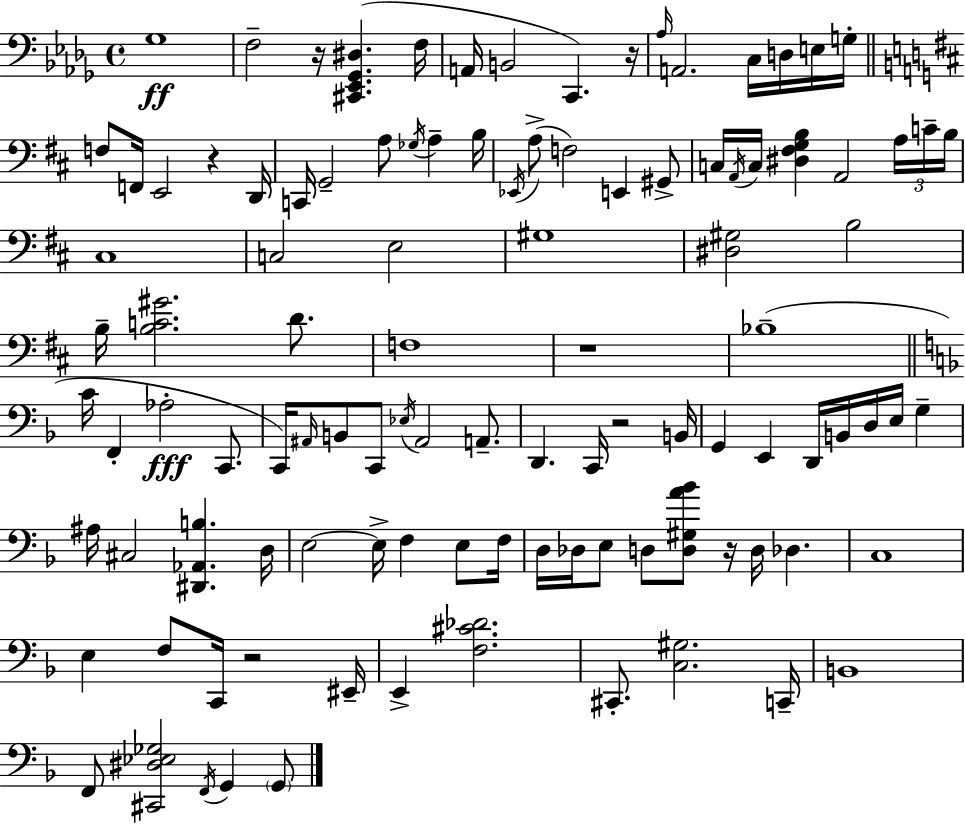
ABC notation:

X:1
T:
M:C
L:1/8
K:Bbm clef=bass
!ff!G,8 | !tenuto!F,4 z/2 ([^C,,E,,G,,^D,]3 F,/2 | =A,,/2 =B,,4 C,,3) z/2 | {A,/2} =A,,6 C,/2 =D,/2 =E,/2 .=G,/2 ||
K:D clef=bass
=F, =F,,/2 E,,4 z2 D,,/2 | =C,,/2 !tenuto!G,,4 A, {/_G,/2} !tenuto!A,2 B,/2 | {/_E,,/2} (!accent!A, =F,4) =E,,2 !accent!^G,, | =C,/2 {/A,,/2} =C,/2 [^D,F,G,B,]2 A,,4 (3A,/2 !tenuto!=C/2 B,/2 |
C,8 | =C,4 E,4 | ^G,8 | [^D,^G,]4 B,4 |
!tenuto!B,/2 [B,=C^G]6 D3/2 | =F,8 | z8 | (!tenuto!_B,8 ||
K:F clef=bass
C/2 .F,,2 !fff!._A,4 C,,3/2 | C,,/2) {^A,,/2} =B,, C,, {/_E,/2} ^A,,4 !tenuto!=A,,3/2 | D,,3 C,,/2 z4 =B,,/2 | G,,2 E,,2 D,,/2 =B,,/2 D,/2 E,/2 !tenuto!G,2 |
^A,/2 ^C,4 [^D,,_A,,=B,]3 =D,/2 | E,4- !accent!E,/2 F,2 E, F,/2 | D,/2 _D,/2 E, =D, [=D,^G,AB] z/2 =D,/2 _D,3 | C,8 |
E,2 F, C,,/2 z4 !tenuto!^E,,/2 | !accent!E,,2 [F,^C_D]6 | .^C,,3/2 [=C,^G,]6 !tenuto!=C,,/2 | =B,,8 |
F,, [^C,,^D,_E,_G,]4 {/F,,/2} =G,,2 =G,, |]